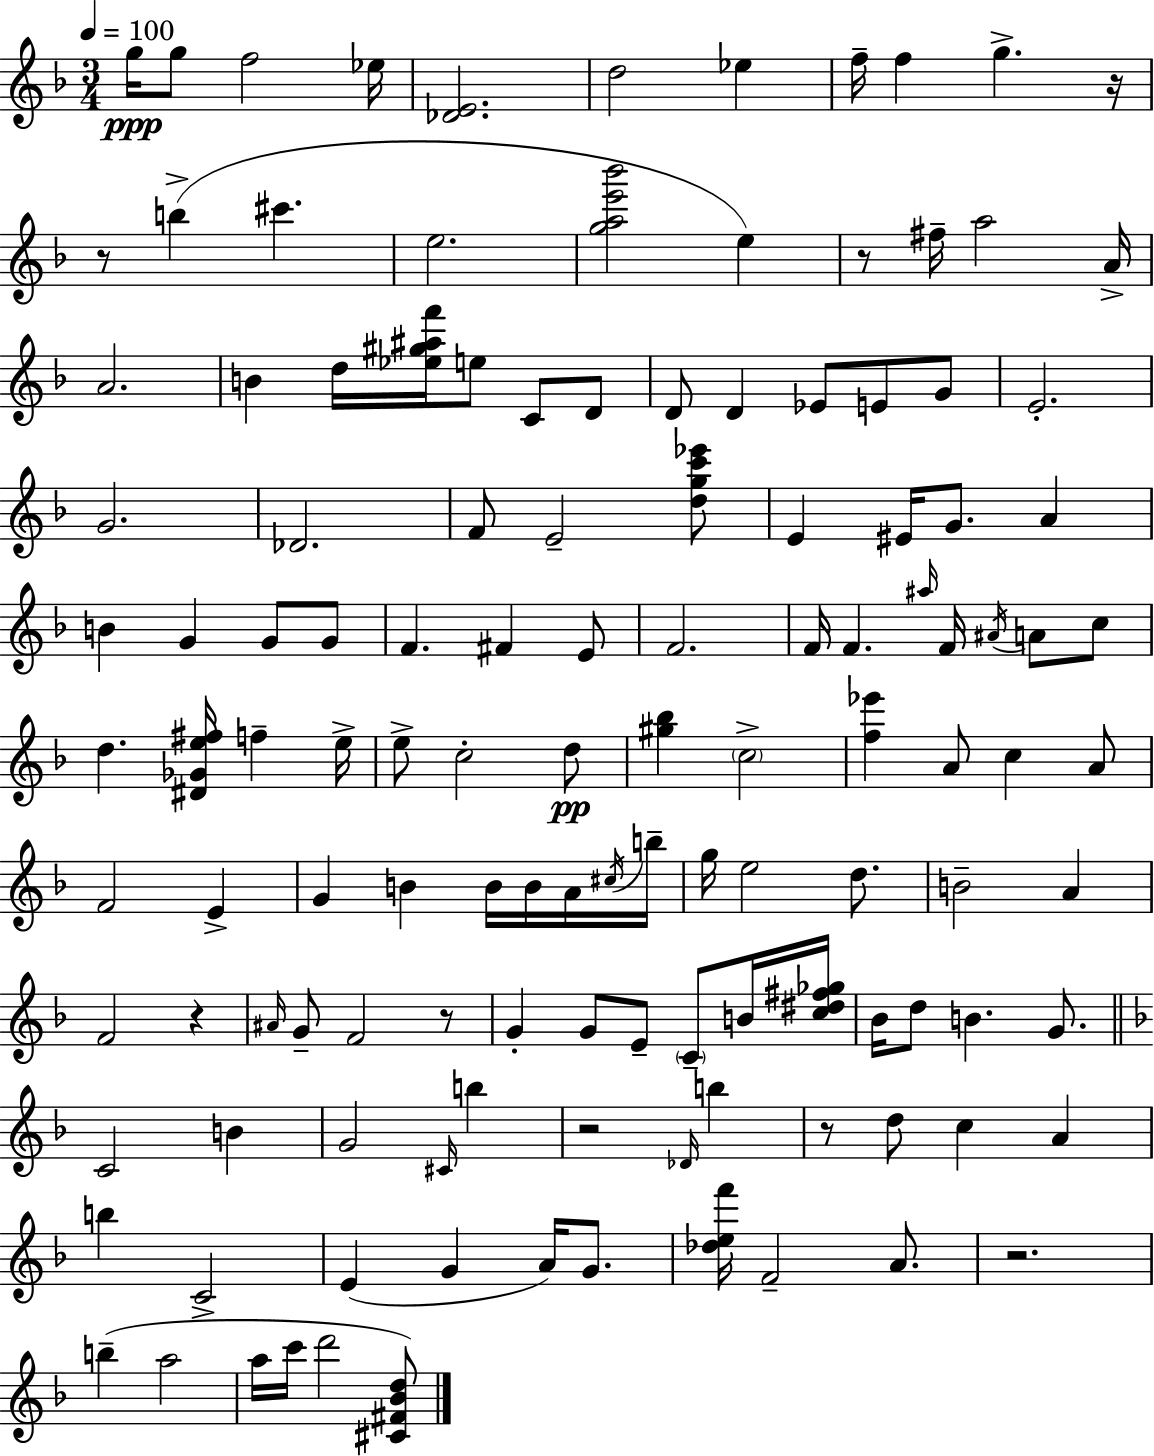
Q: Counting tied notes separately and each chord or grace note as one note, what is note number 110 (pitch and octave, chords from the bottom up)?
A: G4